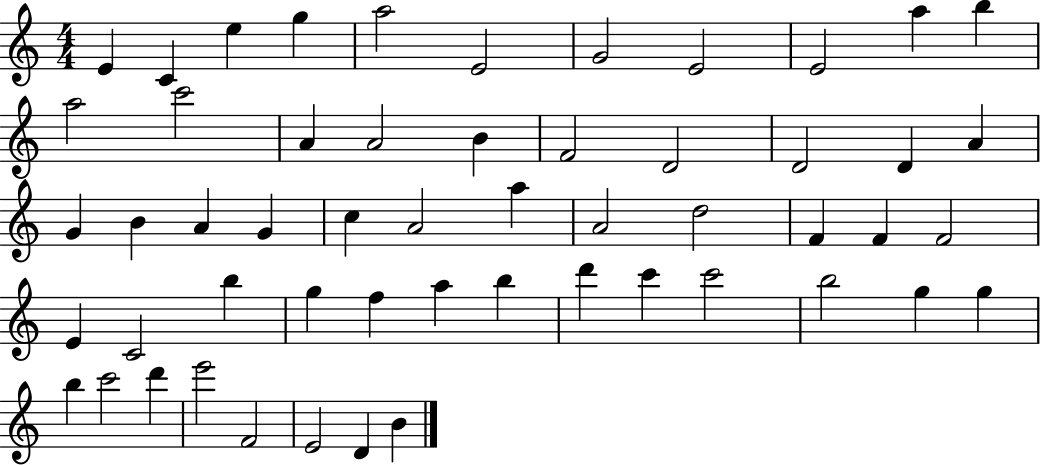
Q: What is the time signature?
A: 4/4